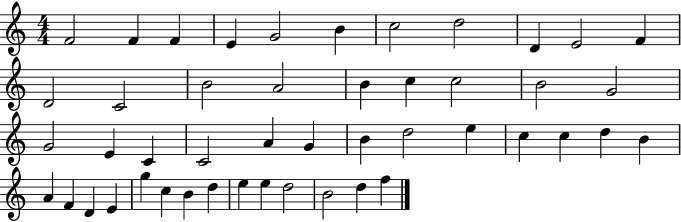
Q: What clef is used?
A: treble